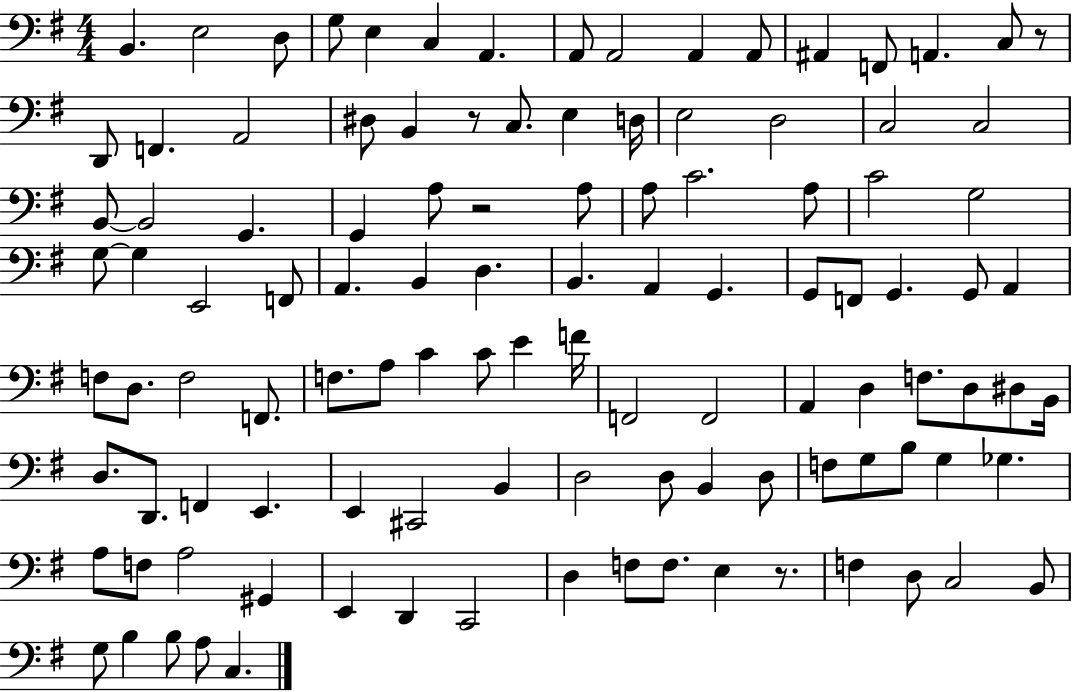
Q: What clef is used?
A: bass